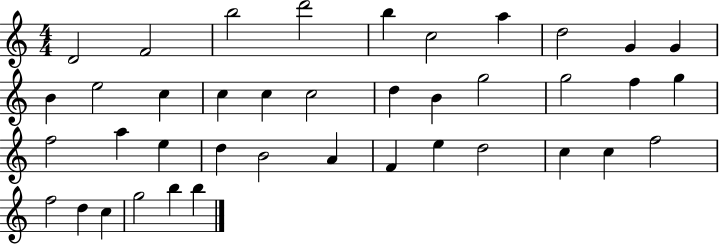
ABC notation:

X:1
T:
M:4/4
L:1/8
K:C
D4 F4 | b4 d'4 | b2 c4 a2 | d4 G2 G2 |
B2 e4 c2 | c2 c2 c4 | d2 B2 g4 | g4 f2 g2 |
f4 a2 e2 | d2 B4 A2 | F2 e2 d4 | c2 c2 f4 |
f4 d2 c2 | g4 b2 b2 |]